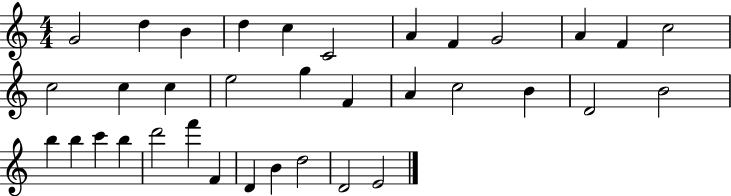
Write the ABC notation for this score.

X:1
T:
M:4/4
L:1/8
K:C
G4 d2 B2 | d2 c2 C4 | A2 F2 G4 | A2 F2 c4 |
c4 c2 c2 | e4 g2 F2 | A2 c4 B2 | D4 B4 |
b2 b2 c'2 b2 | d'4 f'2 F2 | D2 B2 d4 | D4 E4 |]